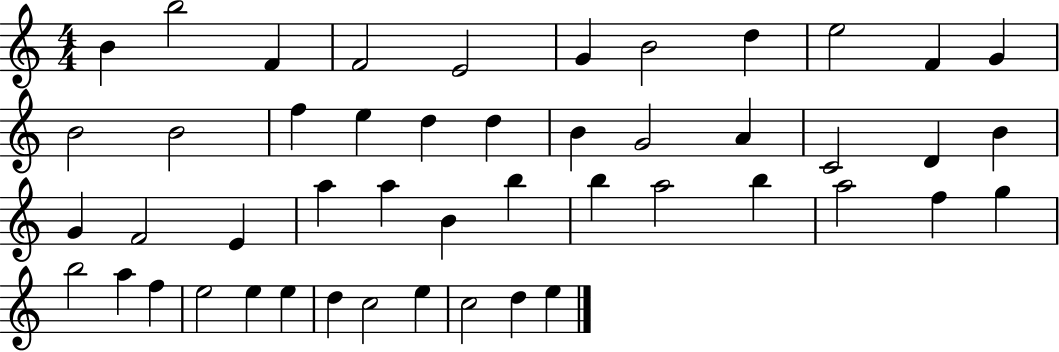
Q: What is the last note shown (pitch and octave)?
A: E5